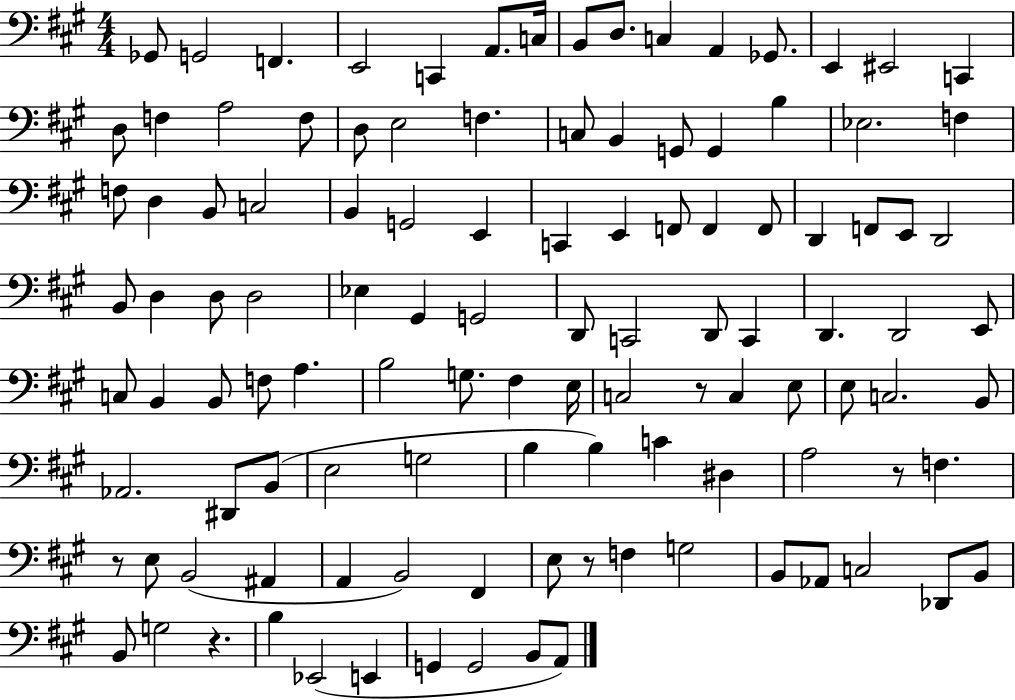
Gb2/e G2/h F2/q. E2/h C2/q A2/e. C3/s B2/e D3/e. C3/q A2/q Gb2/e. E2/q E#2/h C2/q D3/e F3/q A3/h F3/e D3/e E3/h F3/q. C3/e B2/q G2/e G2/q B3/q Eb3/h. F3/q F3/e D3/q B2/e C3/h B2/q G2/h E2/q C2/q E2/q F2/e F2/q F2/e D2/q F2/e E2/e D2/h B2/e D3/q D3/e D3/h Eb3/q G#2/q G2/h D2/e C2/h D2/e C2/q D2/q. D2/h E2/e C3/e B2/q B2/e F3/e A3/q. B3/h G3/e. F#3/q E3/s C3/h R/e C3/q E3/e E3/e C3/h. B2/e Ab2/h. D#2/e B2/e E3/h G3/h B3/q B3/q C4/q D#3/q A3/h R/e F3/q. R/e E3/e B2/h A#2/q A2/q B2/h F#2/q E3/e R/e F3/q G3/h B2/e Ab2/e C3/h Db2/e B2/e B2/e G3/h R/q. B3/q Eb2/h E2/q G2/q G2/h B2/e A2/e